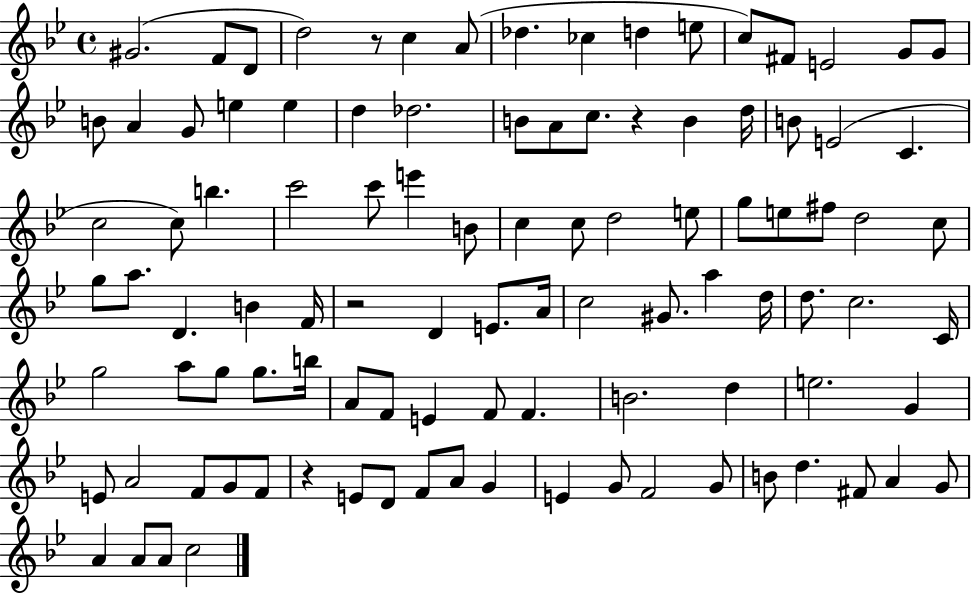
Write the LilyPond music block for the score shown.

{
  \clef treble
  \time 4/4
  \defaultTimeSignature
  \key bes \major
  gis'2.( f'8 d'8 | d''2) r8 c''4 a'8( | des''4. ces''4 d''4 e''8 | c''8) fis'8 e'2 g'8 g'8 | \break b'8 a'4 g'8 e''4 e''4 | d''4 des''2. | b'8 a'8 c''8. r4 b'4 d''16 | b'8 e'2( c'4. | \break c''2 c''8) b''4. | c'''2 c'''8 e'''4 b'8 | c''4 c''8 d''2 e''8 | g''8 e''8 fis''8 d''2 c''8 | \break g''8 a''8. d'4. b'4 f'16 | r2 d'4 e'8. a'16 | c''2 gis'8. a''4 d''16 | d''8. c''2. c'16 | \break g''2 a''8 g''8 g''8. b''16 | a'8 f'8 e'4 f'8 f'4. | b'2. d''4 | e''2. g'4 | \break e'8 a'2 f'8 g'8 f'8 | r4 e'8 d'8 f'8 a'8 g'4 | e'4 g'8 f'2 g'8 | b'8 d''4. fis'8 a'4 g'8 | \break a'4 a'8 a'8 c''2 | \bar "|."
}